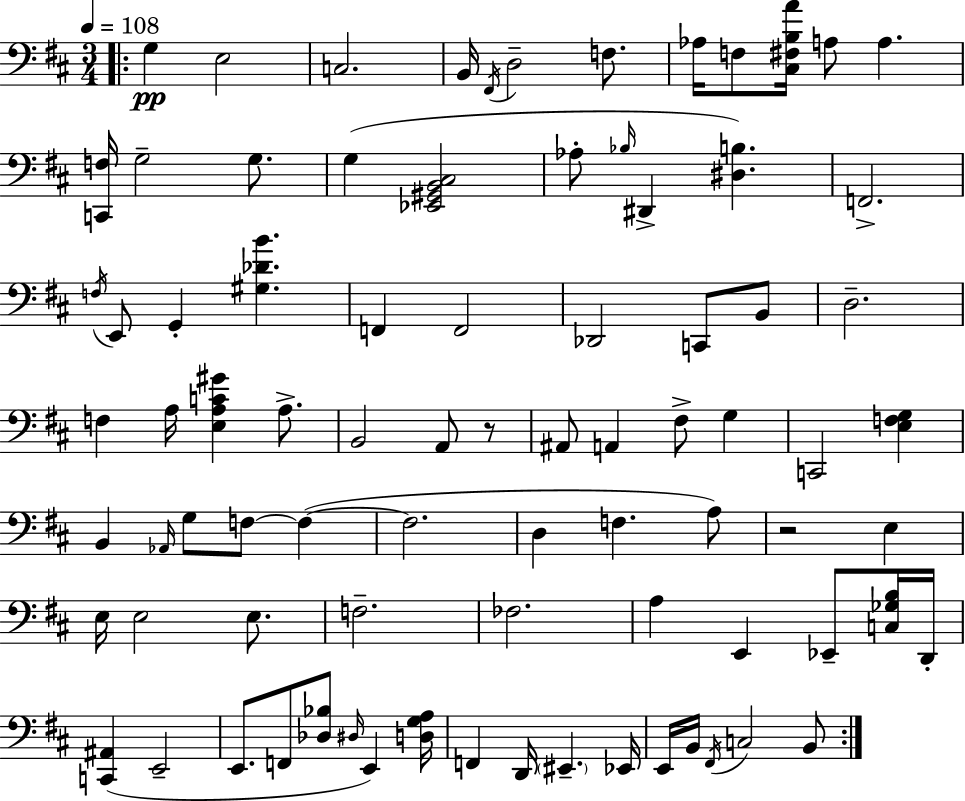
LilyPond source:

{
  \clef bass
  \numericTimeSignature
  \time 3/4
  \key d \major
  \tempo 4 = 108
  \repeat volta 2 { \bar ".|:" g4\pp e2 | c2. | b,16 \acciaccatura { fis,16 } d2-- f8. | aes16 f8 <cis fis b a'>16 a8 a4. | \break <c, f>16 g2-- g8. | g4( <ees, gis, b, cis>2 | aes8-. \grace { bes16 } dis,4-> <dis b>4.) | f,2.-> | \break \acciaccatura { f16 } e,8 g,4-. <gis des' b'>4. | f,4 f,2 | des,2 c,8 b,8 | d2.-- | \break f4 a16 <e a c' gis'>4 a8.-> | b,2 a,8 r8 | ais,8 a,4 fis8-> g4 | c,2 <e f g>4 | \break b,4 \grace { aes,16 } g8 f8~ f4~( | f2. | d4 f4. a8) | r2 e4 | \break e16 e2 e8. | f2.-- | fes2. | a4 e,4 ees,8-- <c ges b>16 d,16-. | \break <c, ais,>4( e,2-- | e,8. f,8 <des bes>8 \grace { dis16 }) e,4 <d g a>16 | f,4 d,16 \parenthesize eis,4.-- ees,16 | e,16 b,16 \acciaccatura { fis,16 } c2 b,8 | \break }
}